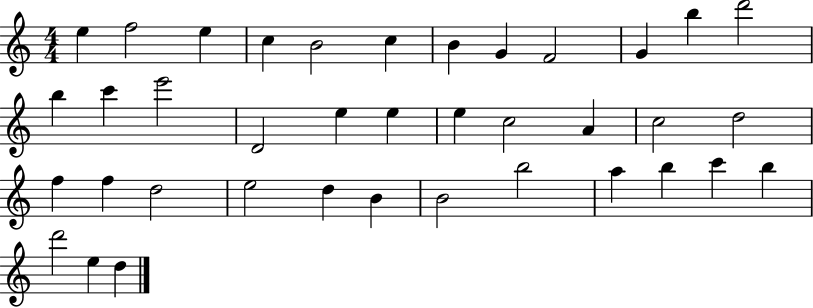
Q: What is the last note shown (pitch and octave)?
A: D5